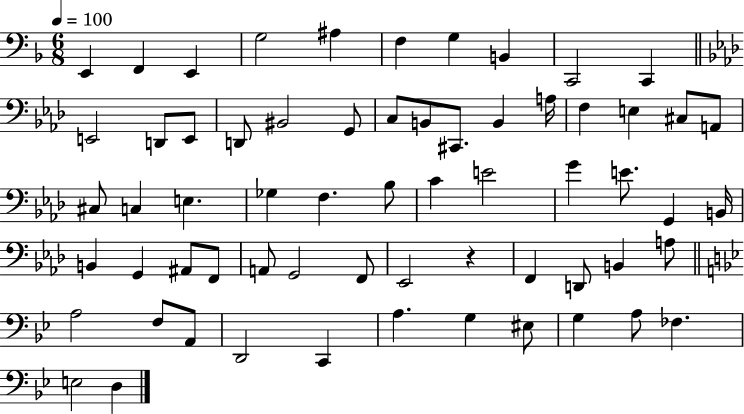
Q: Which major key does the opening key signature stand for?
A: F major